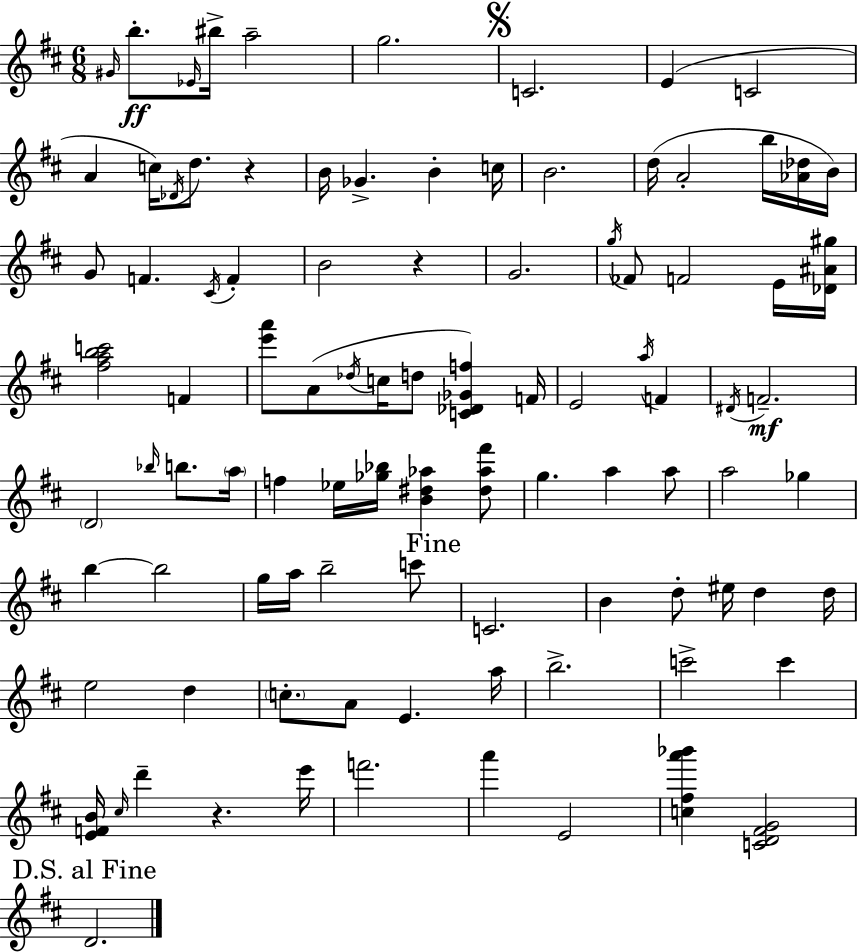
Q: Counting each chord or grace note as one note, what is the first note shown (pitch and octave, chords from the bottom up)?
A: G#4